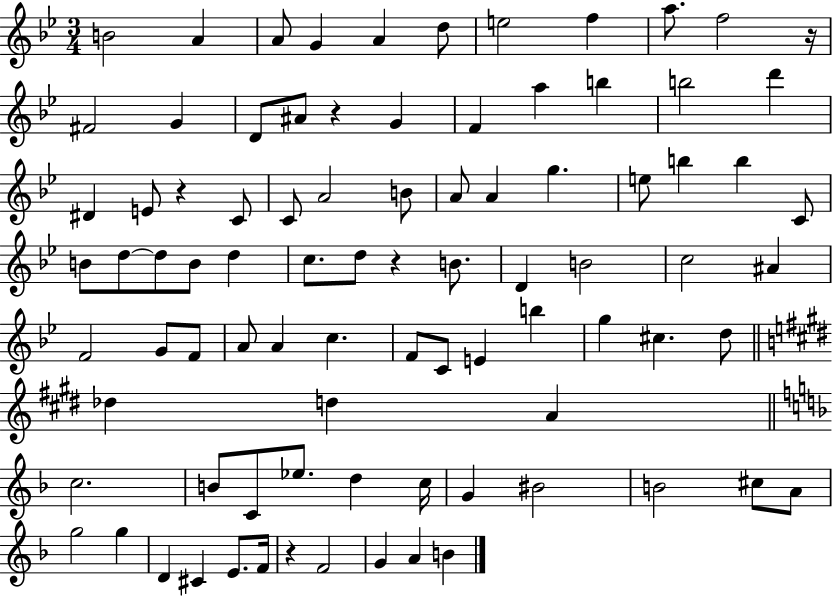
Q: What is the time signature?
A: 3/4